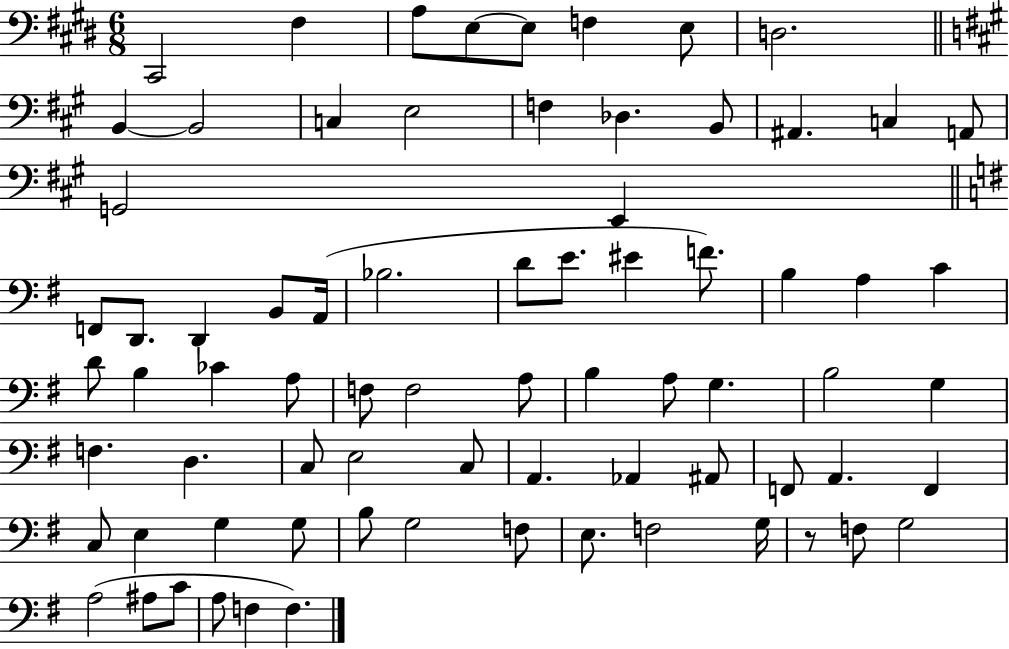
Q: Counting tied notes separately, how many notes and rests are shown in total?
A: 75